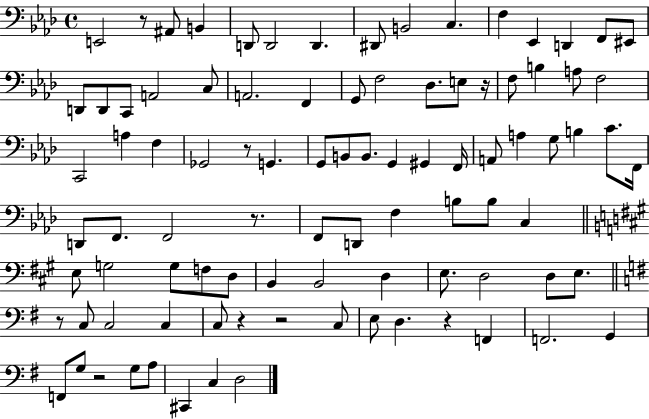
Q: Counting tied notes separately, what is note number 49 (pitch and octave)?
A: F2